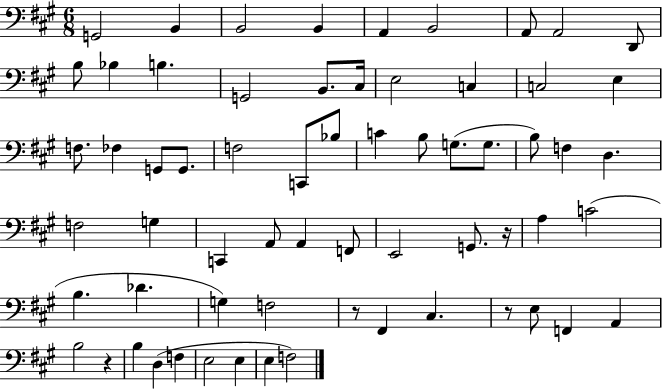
X:1
T:
M:6/8
L:1/8
K:A clef=bass
=G,,4 B,,2 | B,,4 B,,2 | A,,2 B,,4 | A,, A,,4 D,, |
B, _B,2 =B,3 | =G,,4 B,,3/2 C,/2 | E,4 =C,2 | =C,4 E,2 |
=F,3/2 _F,2 =G,, =G,,3/2 | =F,4 =C,, _B, | =C2 B, (=G,3/2 =G,3/2 | B,) =F,2 D,3 |
=F,4 =G,2 | =C,,2 A,, A,,2 =F,, | E,,4 =G,,3/2 z/2 | A,2 (=C4 |
B,3 _D3 | =G,2) =F,4 | z F,,2 C,3 | z E, =F,,2 A,,2 |
B,4 z2 | B,2 (D,2 =F,2 | E,4 E,2 | E,2 =F,4) |]